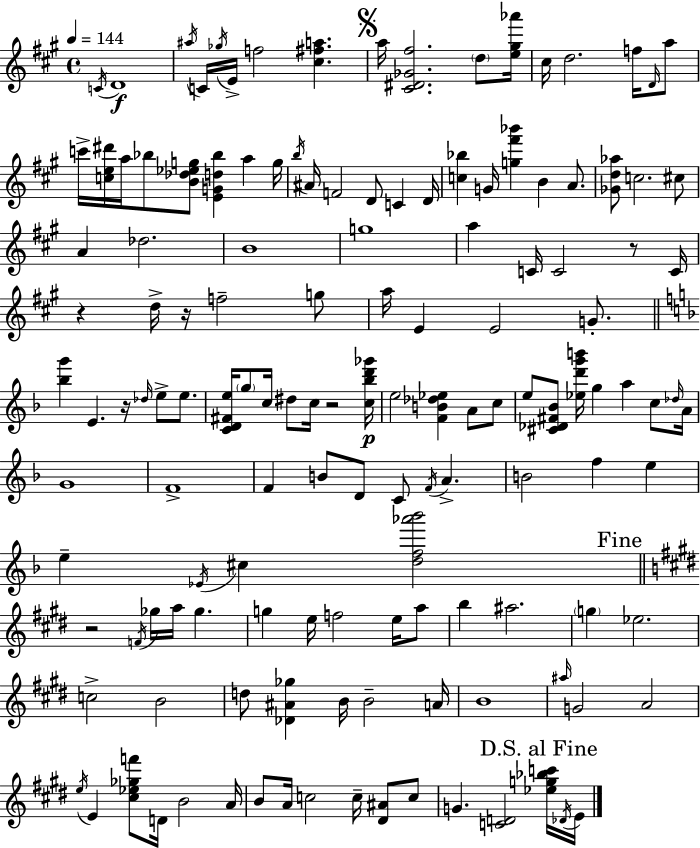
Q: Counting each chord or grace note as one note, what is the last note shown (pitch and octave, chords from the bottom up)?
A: E4